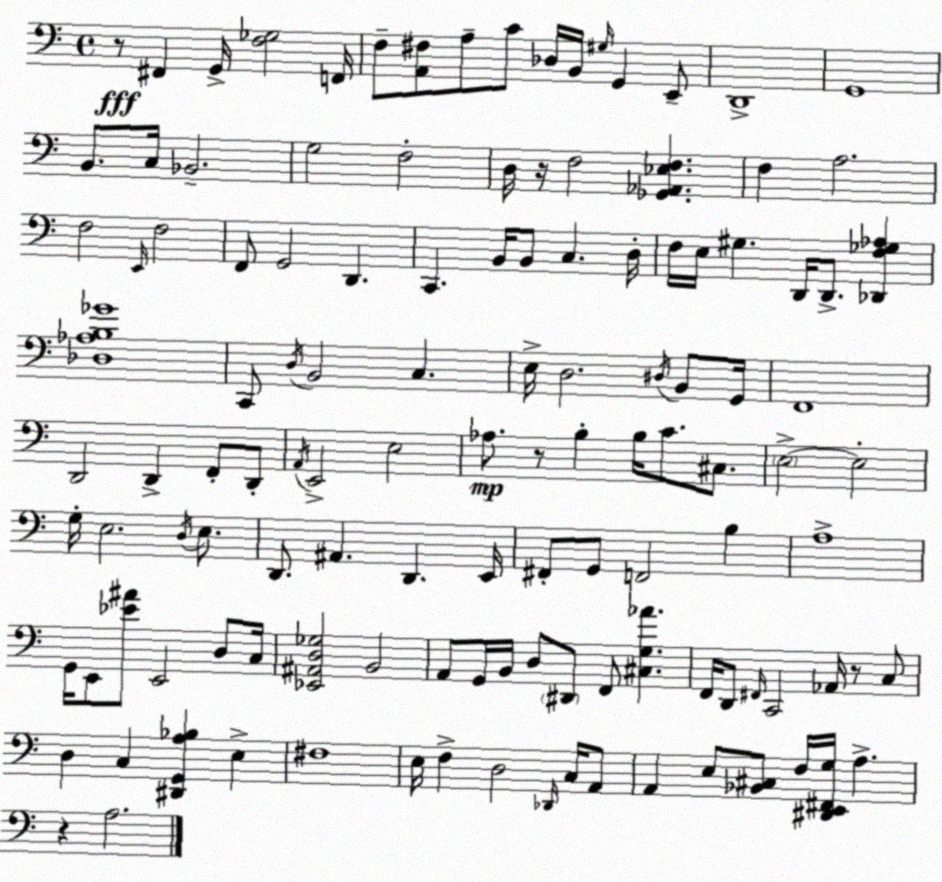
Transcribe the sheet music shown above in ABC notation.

X:1
T:
M:C
L:1/8
K:C clef=bass
!fff!z ^F,,2 !accent!G,,/2 [=F,_G,]4 =F,,/2 | !tenuto!F, [A,,^F,] !tenuto!A, C _D,/2 B,,/2 {^G,/2} =G,,2 !tenuto!E,, | !accent!D,,8 | G,,8 |
B,,3/2 C,/2 !tenuto!_B,,6 | G,4 .F,4 | D,/2 z/2 F,4 [_G,,_A,,_E,F,]3 | F,2 A,6 |
F,4 {E,,/2} F,4 | F,, G,,4 D,,3 | C,,3 B,,/2 B,, C,3 .D,/2 | F,/2 E,/2 ^G,3 D,,/2 !accent!D,,3/2 [_D,,F,_G,_A,]2 |
[_D,_A,B,_G]8 | C,, {/D,/2} B,,4 C,3 | !accent!E,/2 D,6 {/^D,/2} B,, G,,/2 | F,,8 |
D,,4 !accent!D,,2 .F,, .D,, | {/A,,/2} !accent!E,,4 E,4 | !mp!_A,3/2 z .B,2 B,/2 C3/2 ^C,3/2 | !accent!E,4- .E,4 |
.G,/2 E,6 {/D,/2} E,3/2 | D,,3/2 ^A,,3 D,,3 E,,/2 | .^F,, G,, =F,,4 B,2 | !accent!A,8 |
G,,/2 E,, [_E^A] =E,,4 D, C,/2 | [_E,,^A,,D,_G,]4 B,,4 | A,, G,,/2 B,,/2 D, ^D,, F,, [^C,G,_A]3 | F,,/2 D,, {^F,,/2} C,,4 _A,,/2 z C, |
D,2 C,2 [^D,,G,,A,_B,]2 !accent!E,2 | ^F,8 | E,/2 !accent!F,2 D,4 {_D,,/2} C,/2 A,, | A,,2 E, [_B,,^C,] F,/2 [^D,,E,,^F,,G,]/2 !accent!A,3 |
z2 A,6 |]